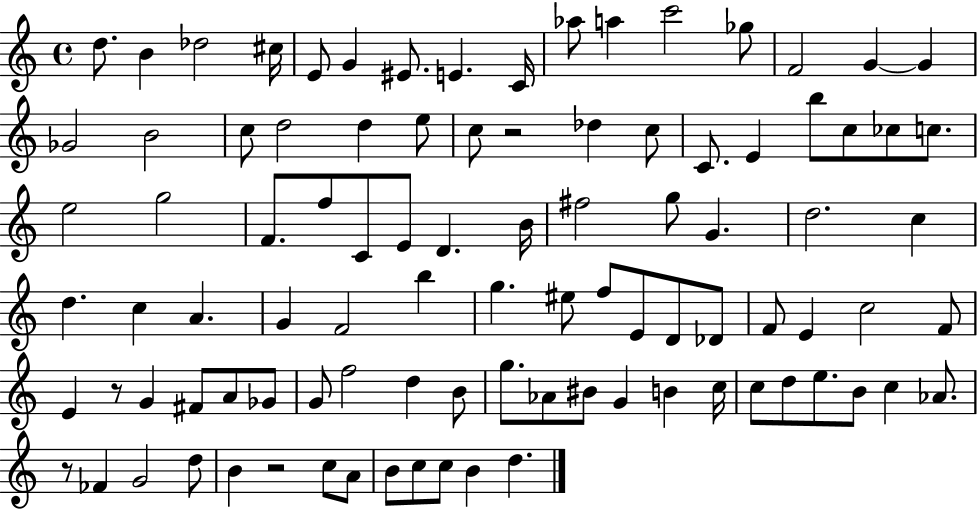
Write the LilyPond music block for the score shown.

{
  \clef treble
  \time 4/4
  \defaultTimeSignature
  \key c \major
  d''8. b'4 des''2 cis''16 | e'8 g'4 eis'8. e'4. c'16 | aes''8 a''4 c'''2 ges''8 | f'2 g'4~ g'4 | \break ges'2 b'2 | c''8 d''2 d''4 e''8 | c''8 r2 des''4 c''8 | c'8. e'4 b''8 c''8 ces''8 c''8. | \break e''2 g''2 | f'8. f''8 c'8 e'8 d'4. b'16 | fis''2 g''8 g'4. | d''2. c''4 | \break d''4. c''4 a'4. | g'4 f'2 b''4 | g''4. eis''8 f''8 e'8 d'8 des'8 | f'8 e'4 c''2 f'8 | \break e'4 r8 g'4 fis'8 a'8 ges'8 | g'8 f''2 d''4 b'8 | g''8. aes'8 bis'8 g'4 b'4 c''16 | c''8 d''8 e''8. b'8 c''4 aes'8. | \break r8 fes'4 g'2 d''8 | b'4 r2 c''8 a'8 | b'8 c''8 c''8 b'4 d''4. | \bar "|."
}